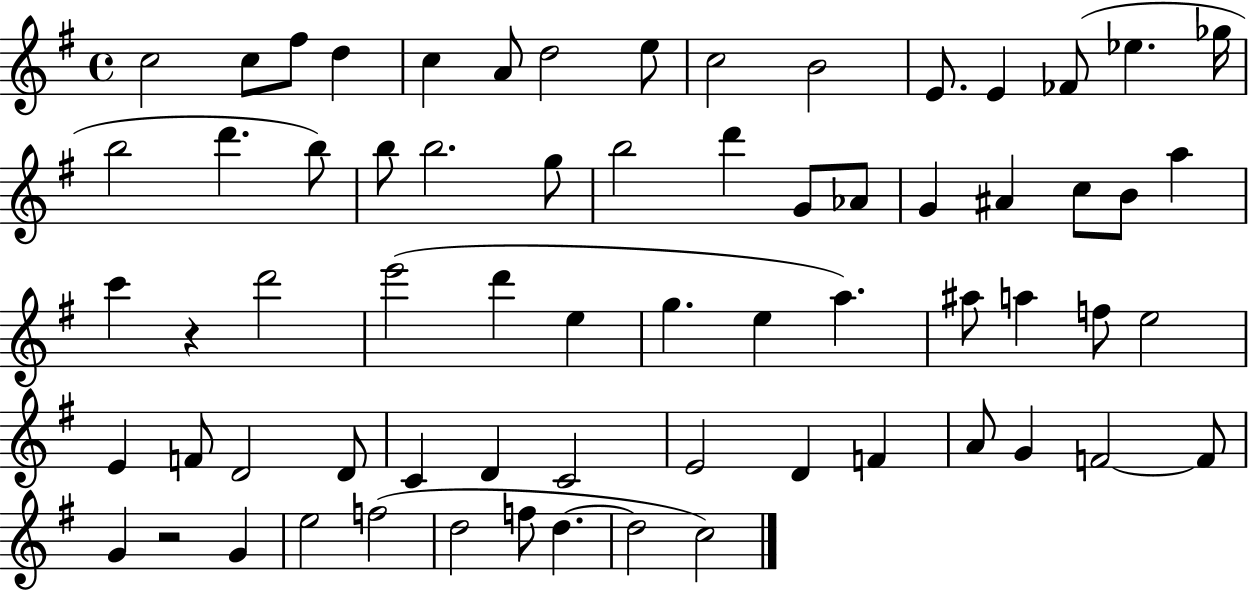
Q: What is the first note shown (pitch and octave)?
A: C5